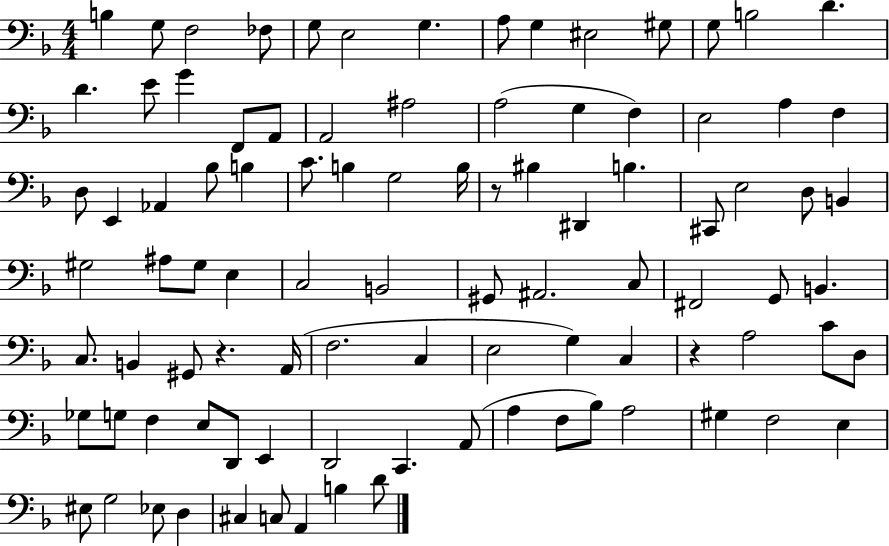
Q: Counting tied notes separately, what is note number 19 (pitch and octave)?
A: A2